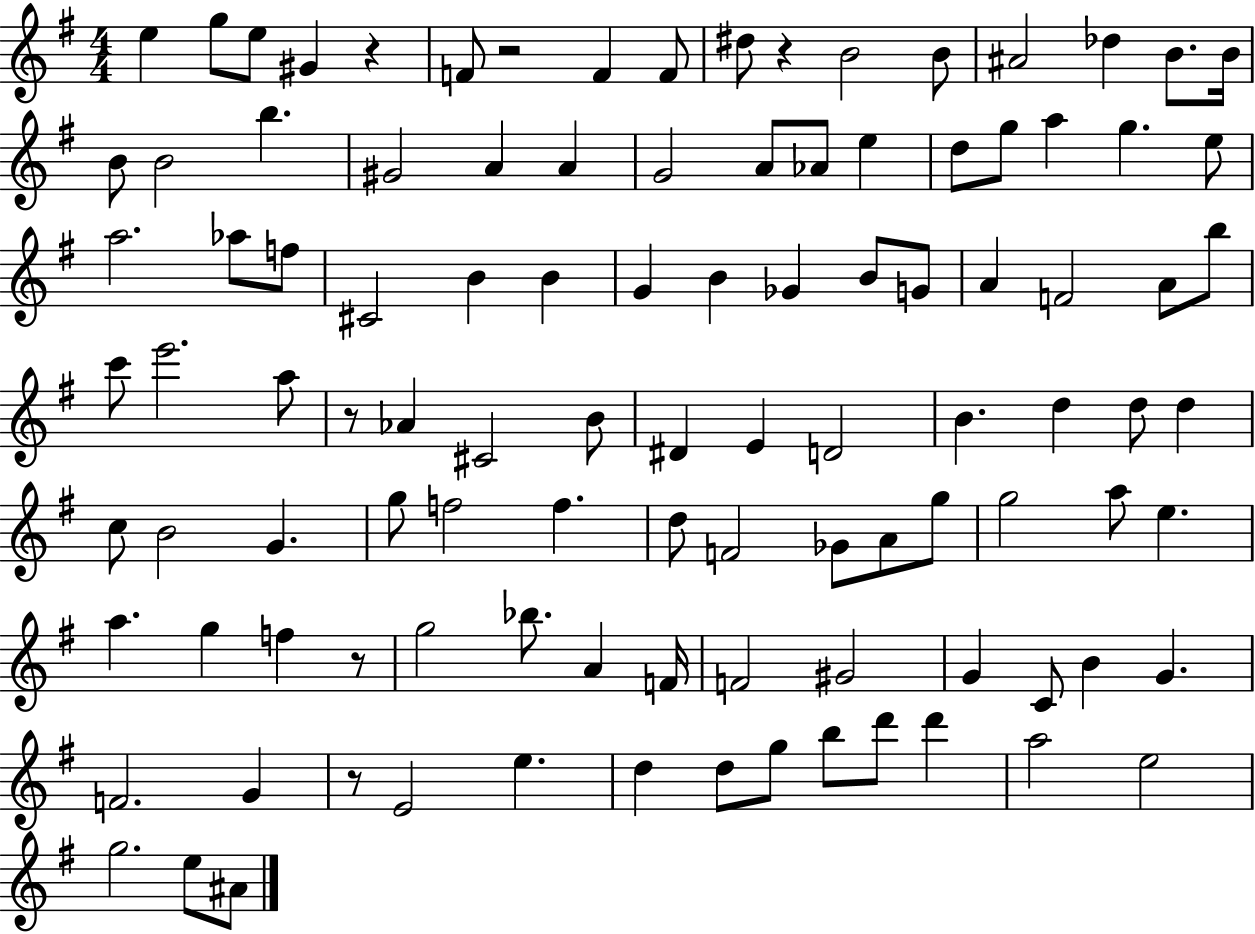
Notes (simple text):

E5/q G5/e E5/e G#4/q R/q F4/e R/h F4/q F4/e D#5/e R/q B4/h B4/e A#4/h Db5/q B4/e. B4/s B4/e B4/h B5/q. G#4/h A4/q A4/q G4/h A4/e Ab4/e E5/q D5/e G5/e A5/q G5/q. E5/e A5/h. Ab5/e F5/e C#4/h B4/q B4/q G4/q B4/q Gb4/q B4/e G4/e A4/q F4/h A4/e B5/e C6/e E6/h. A5/e R/e Ab4/q C#4/h B4/e D#4/q E4/q D4/h B4/q. D5/q D5/e D5/q C5/e B4/h G4/q. G5/e F5/h F5/q. D5/e F4/h Gb4/e A4/e G5/e G5/h A5/e E5/q. A5/q. G5/q F5/q R/e G5/h Bb5/e. A4/q F4/s F4/h G#4/h G4/q C4/e B4/q G4/q. F4/h. G4/q R/e E4/h E5/q. D5/q D5/e G5/e B5/e D6/e D6/q A5/h E5/h G5/h. E5/e A#4/e